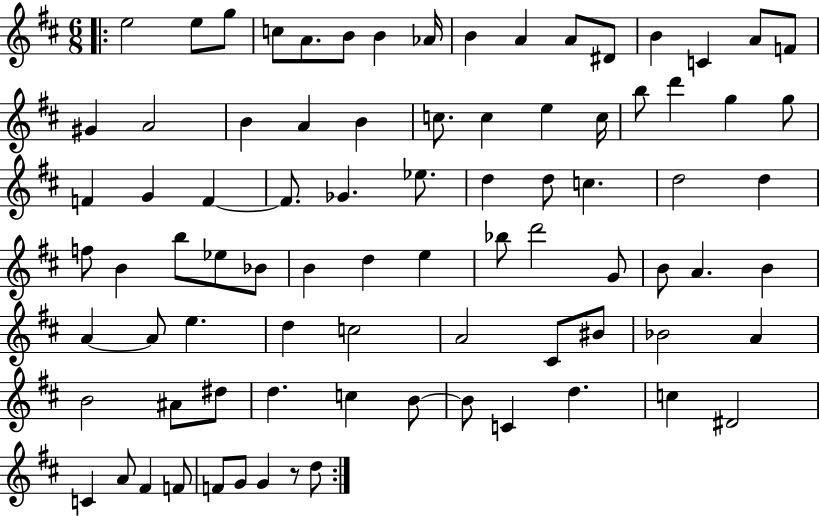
E5/h E5/e G5/e C5/e A4/e. B4/e B4/q Ab4/s B4/q A4/q A4/e D#4/e B4/q C4/q A4/e F4/e G#4/q A4/h B4/q A4/q B4/q C5/e. C5/q E5/q C5/s B5/e D6/q G5/q G5/e F4/q G4/q F4/q F4/e. Gb4/q. Eb5/e. D5/q D5/e C5/q. D5/h D5/q F5/e B4/q B5/e Eb5/e Bb4/e B4/q D5/q E5/q Bb5/e D6/h G4/e B4/e A4/q. B4/q A4/q A4/e E5/q. D5/q C5/h A4/h C#4/e B#4/e Bb4/h A4/q B4/h A#4/e D#5/e D5/q. C5/q B4/e B4/e C4/q D5/q. C5/q D#4/h C4/q A4/e F#4/q F4/e F4/e G4/e G4/q R/e D5/e